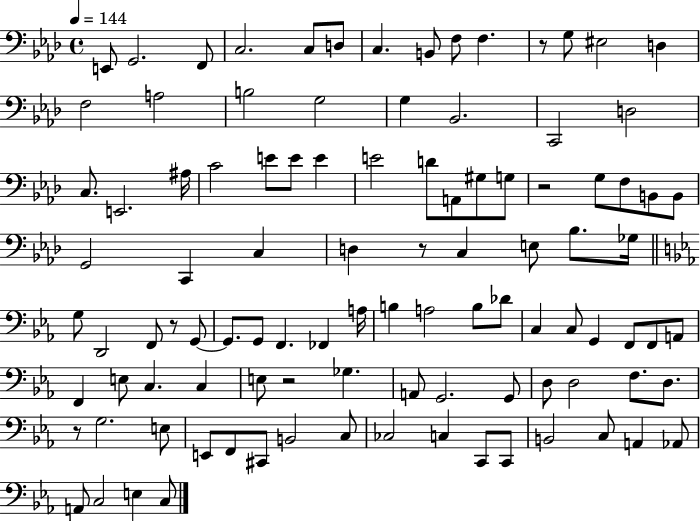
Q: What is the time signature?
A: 4/4